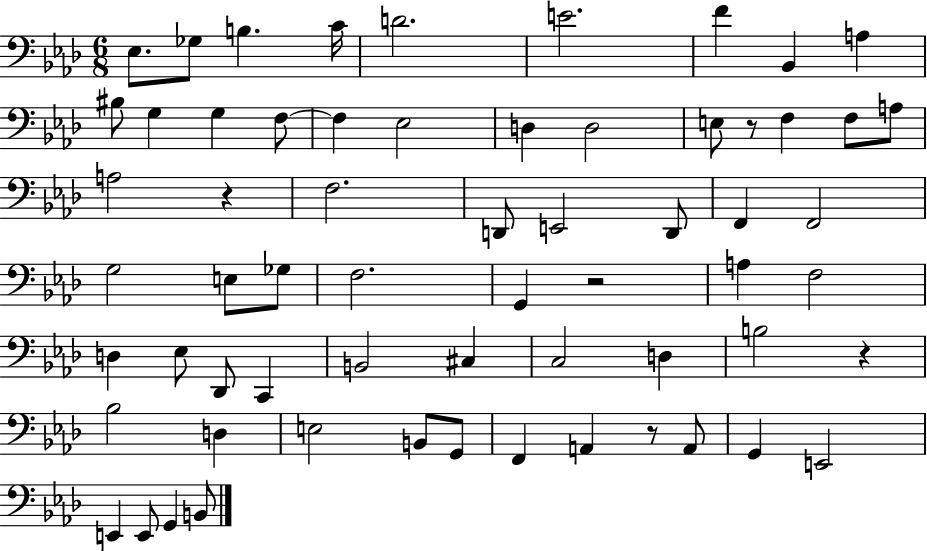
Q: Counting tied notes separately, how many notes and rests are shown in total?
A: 63